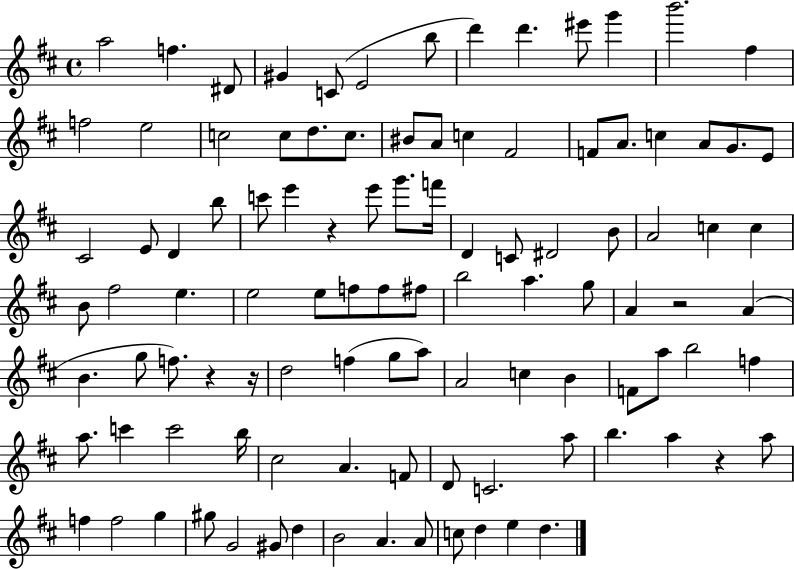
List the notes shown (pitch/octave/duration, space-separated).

A5/h F5/q. D#4/e G#4/q C4/e E4/h B5/e D6/q D6/q. E#6/e G6/q B6/h. F#5/q F5/h E5/h C5/h C5/e D5/e. C5/e. B#4/e A4/e C5/q F#4/h F4/e A4/e. C5/q A4/e G4/e. E4/e C#4/h E4/e D4/q B5/e C6/e E6/q R/q E6/e G6/e. F6/s D4/q C4/e D#4/h B4/e A4/h C5/q C5/q B4/e F#5/h E5/q. E5/h E5/e F5/e F5/e F#5/e B5/h A5/q. G5/e A4/q R/h A4/q B4/q. G5/e F5/e. R/q R/s D5/h F5/q G5/e A5/e A4/h C5/q B4/q F4/e A5/e B5/h F5/q A5/e. C6/q C6/h B5/s C#5/h A4/q. F4/e D4/e C4/h. A5/e B5/q. A5/q R/q A5/e F5/q F5/h G5/q G#5/e G4/h G#4/e D5/q B4/h A4/q. A4/e C5/e D5/q E5/q D5/q.